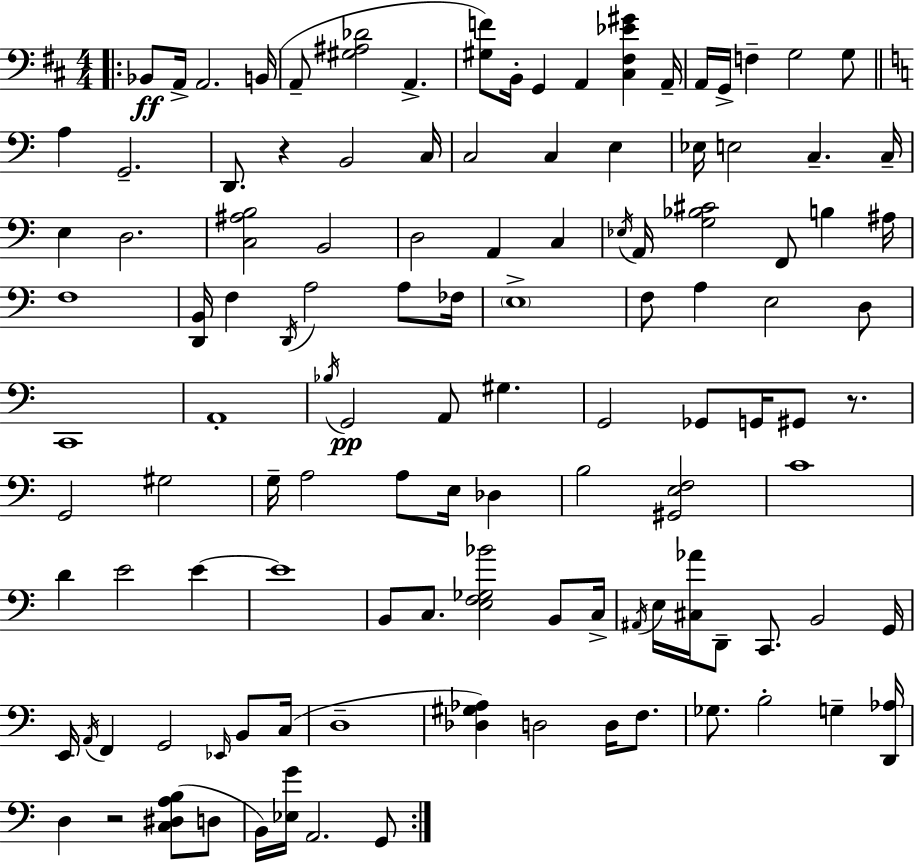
{
  \clef bass
  \numericTimeSignature
  \time 4/4
  \key d \major
  \repeat volta 2 { \bar ".|:" bes,8\ff a,16-> a,2. b,16( | a,8-- <gis ais des'>2 a,4.-> | <gis f'>8) b,16-. g,4 a,4 <cis fis ees' gis'>4 a,16-- | a,16 g,16-> f4-- g2 g8 | \break \bar "||" \break \key c \major a4 g,2.-- | d,8. r4 b,2 c16 | c2 c4 e4 | ees16 e2 c4.-- c16-- | \break e4 d2. | <c ais b>2 b,2 | d2 a,4 c4 | \acciaccatura { ees16 } a,16 <g bes cis'>2 f,8 b4 ais16 | \break f1 | <d, b,>16 f4 \acciaccatura { d,16 } a2 a8 fes16 | \parenthesize e1-> | f8 a4 e2 d8 | \break c,1 | a,1-. | \acciaccatura { bes16 }\pp g,2 a,8 gis4. | g,2 ges,8 g,16 gis,8 r8. | \break g,2 gis2 | g16-- a2 a8 e16 des4 | b2 <gis, e f>2 | c'1 | \break d'4 e'2 e'4~ | e'1 | b,8 c8. <e f ges bes'>2 b,8 c16-> | \acciaccatura { ais,16 } e16 <cis aes'>16 d,8-- c,8. b,2 g,16 | \break e,16 \acciaccatura { a,16 } f,4 g,2 \grace { ees,16 } b,8 c16( | d1-- | <des gis aes>4) d2 d16 f8. | ges8. b2-. g4-- <d, aes>16 | \break d4 r2 <c dis a b>8( d8 | b,16) <ees g'>16 a,2. g,8 | }
}